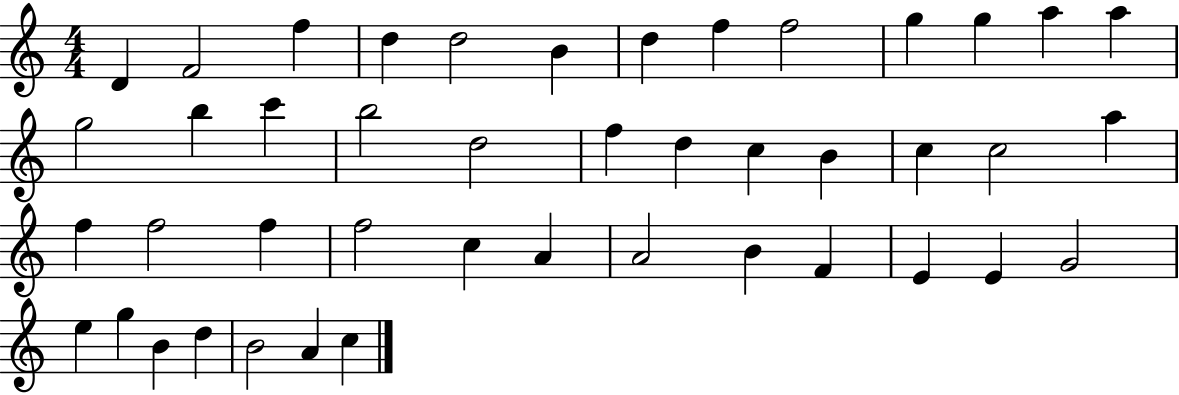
{
  \clef treble
  \numericTimeSignature
  \time 4/4
  \key c \major
  d'4 f'2 f''4 | d''4 d''2 b'4 | d''4 f''4 f''2 | g''4 g''4 a''4 a''4 | \break g''2 b''4 c'''4 | b''2 d''2 | f''4 d''4 c''4 b'4 | c''4 c''2 a''4 | \break f''4 f''2 f''4 | f''2 c''4 a'4 | a'2 b'4 f'4 | e'4 e'4 g'2 | \break e''4 g''4 b'4 d''4 | b'2 a'4 c''4 | \bar "|."
}